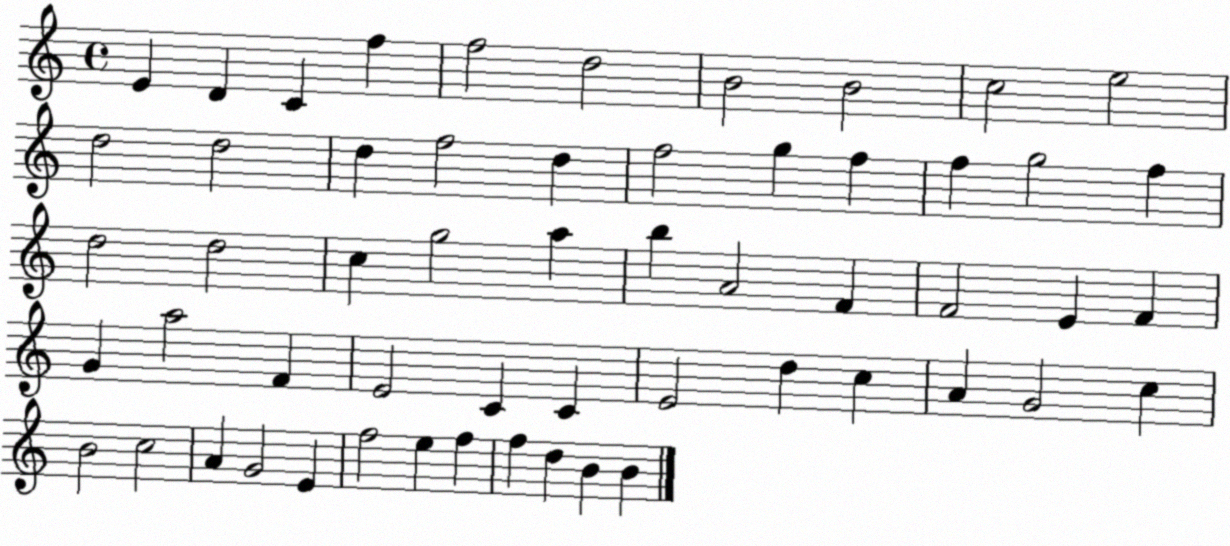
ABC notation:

X:1
T:
M:C
L:1/8
K:C
E2 D2 C2 f2 | f4 d4 | B4 B4 | c4 e4 |
d4 d4 | d2 f4 d2 | f4 g2 f2 | f2 g4 f2 |
d4 d4 | c2 g4 a2 | b2 A4 F2 | F4 E2 F2 |
G2 a4 F2 | E4 C2 C2 | E4 d2 c2 | A2 G4 c2 |
B4 c4 | A2 G4 E2 | f4 e2 f2 | f2 d2 B2 B2 |]